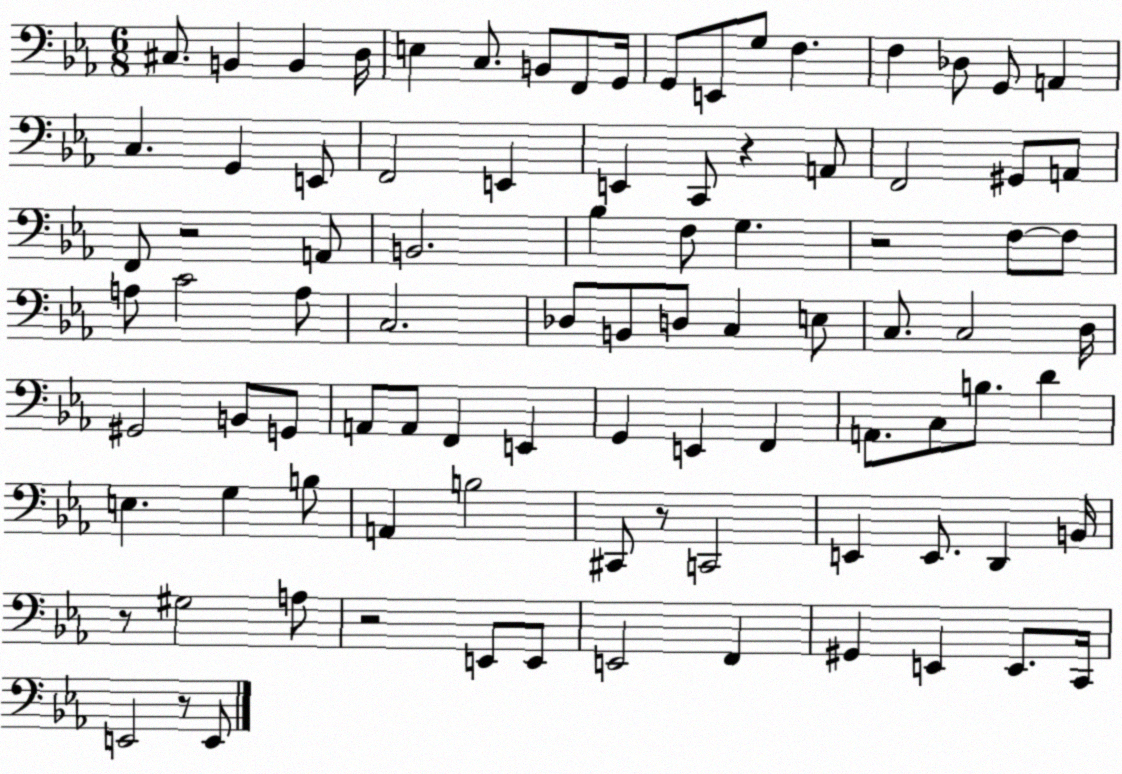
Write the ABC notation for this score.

X:1
T:
M:6/8
L:1/8
K:Eb clef=bass
^C,3/2 =B,,2 =B,,2 D,/2 | =E,2 C,3/2 =B,, F,, G,,/2 | G,, =E,, G, F,3 | F,2 _D, G,, =A,,2 |
C,3 G,,2 =E,, | F,,4 =E,,2 | =E,,2 C,, z2 =A,, | F,,4 ^G,, =A,, |
F,, z4 =A,, | =B,,6 | B,2 F, G,3 | z4 F,- F, |
=A, C4 =A, | C,6 | _D, =B,, =D, C,2 =E, | C,3/2 C,4 D,/2 |
^G,,4 =B,, =G,, | =A,, =A,, F,,2 =E,,2 | G,,2 =E,,2 F,,2 | =A,,3/2 C, =B,3/2 D2 |
=E,3 G,2 =B, | =A,,2 =B,4 | ^C,, z =C,,4 | =E,,2 =E,,3/2 D,,2 =B,,/2 |
z ^G,4 =A, | z4 =E,, =E,, | =E,,4 F,,2 | ^G,,2 =E,,2 =E,,3/2 C,,/2 |
=E,,4 z =E,, |]